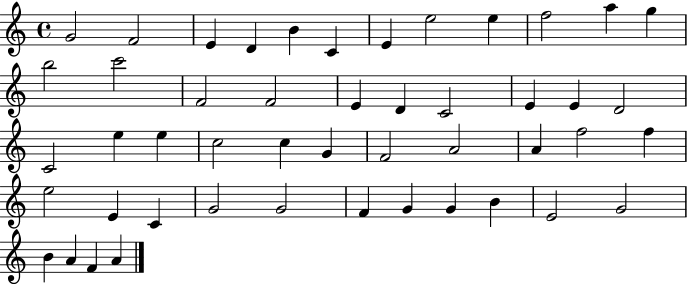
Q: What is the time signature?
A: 4/4